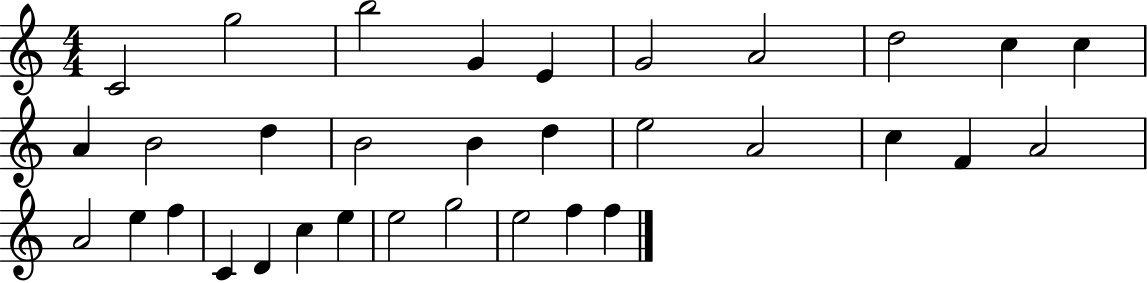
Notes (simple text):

C4/h G5/h B5/h G4/q E4/q G4/h A4/h D5/h C5/q C5/q A4/q B4/h D5/q B4/h B4/q D5/q E5/h A4/h C5/q F4/q A4/h A4/h E5/q F5/q C4/q D4/q C5/q E5/q E5/h G5/h E5/h F5/q F5/q